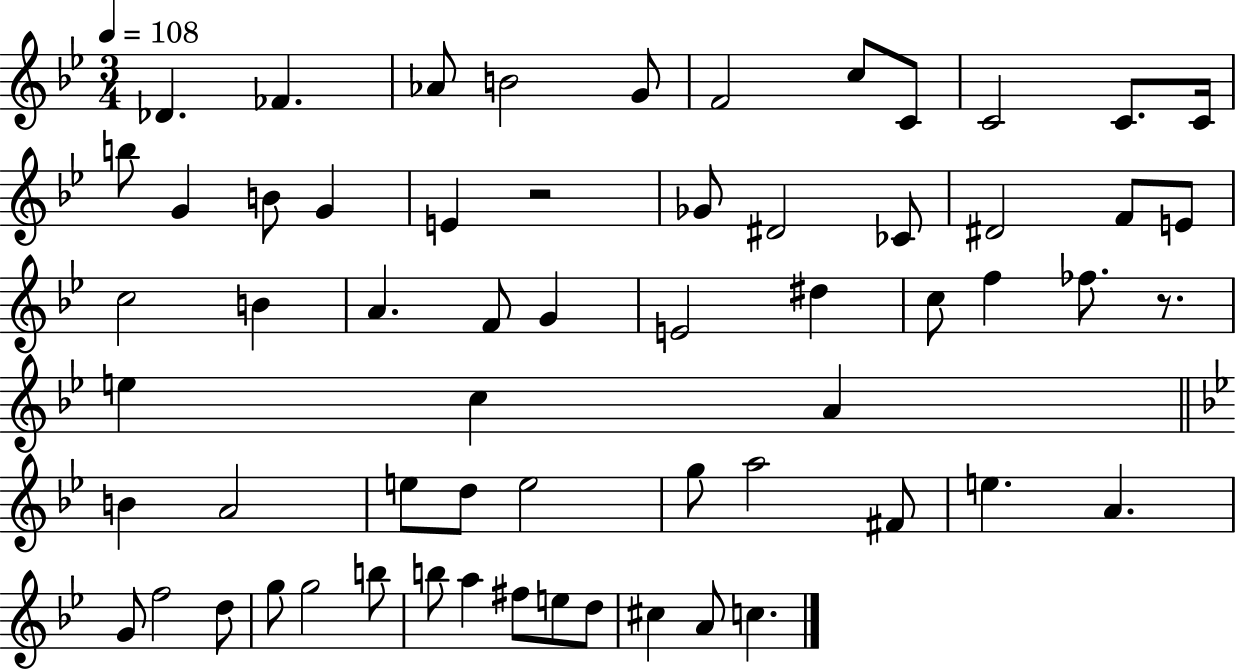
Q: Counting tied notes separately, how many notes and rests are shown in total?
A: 61